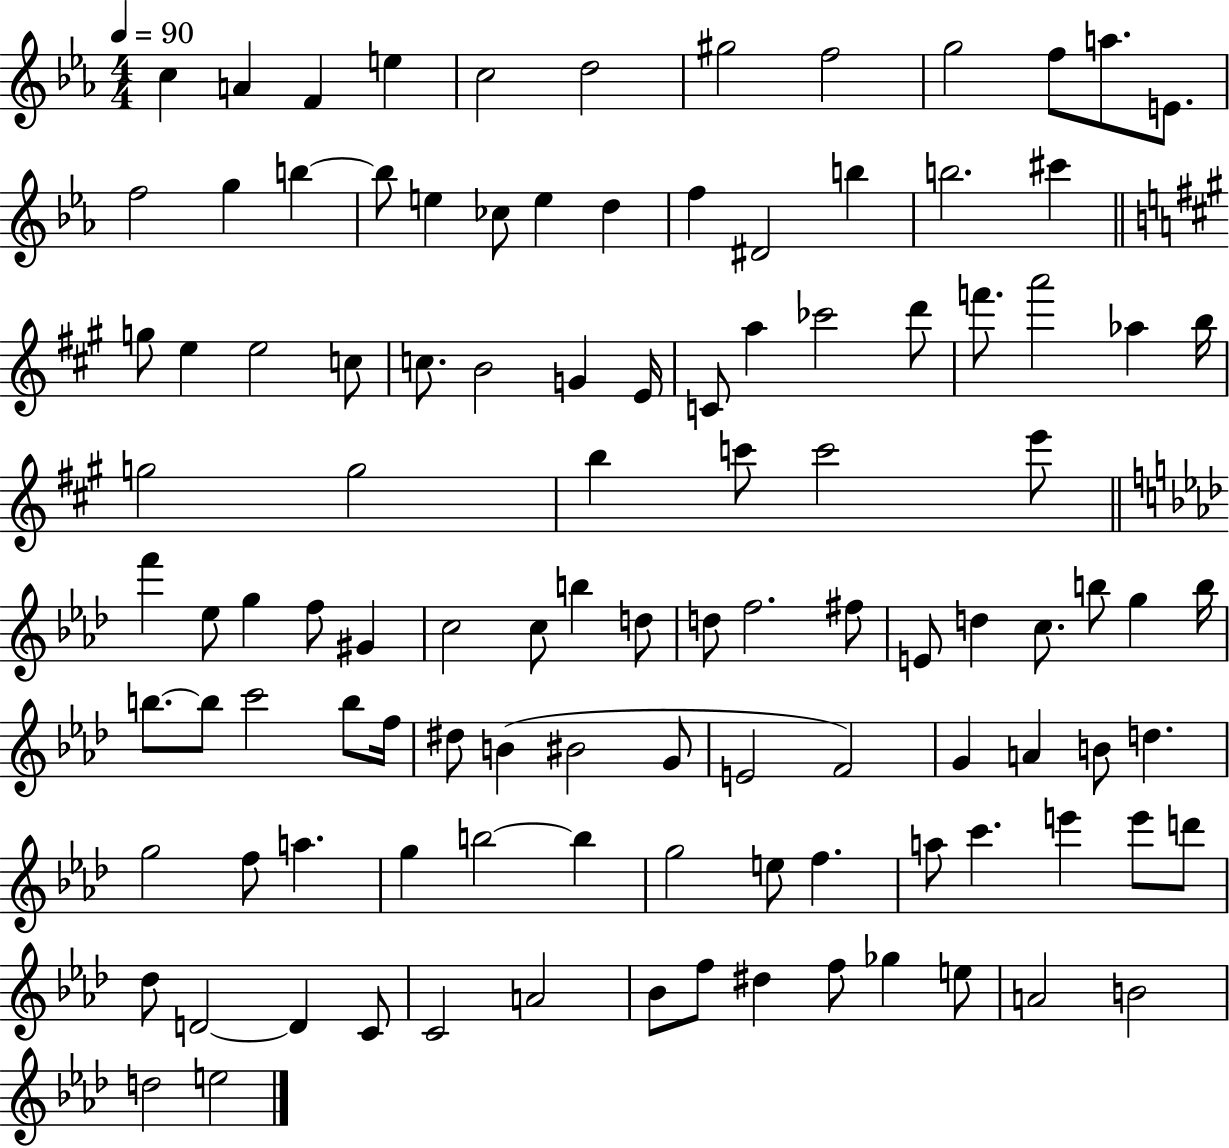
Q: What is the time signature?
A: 4/4